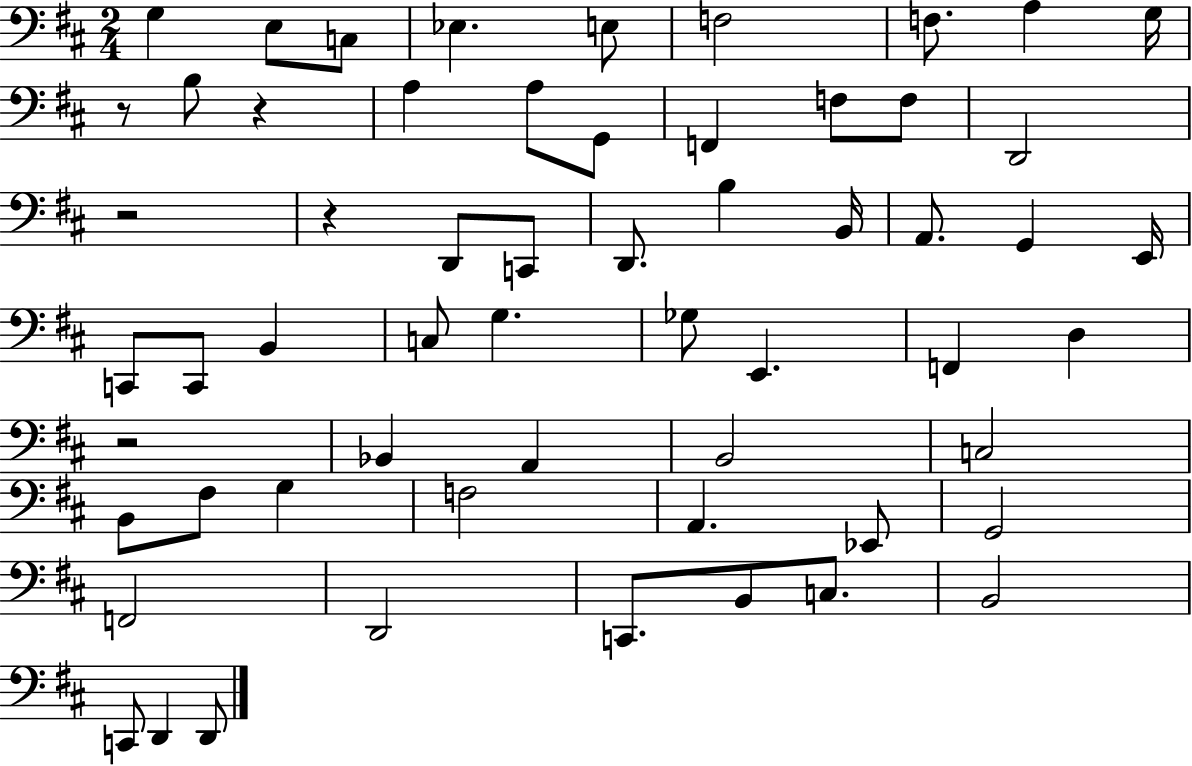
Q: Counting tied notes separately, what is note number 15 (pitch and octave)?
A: F3